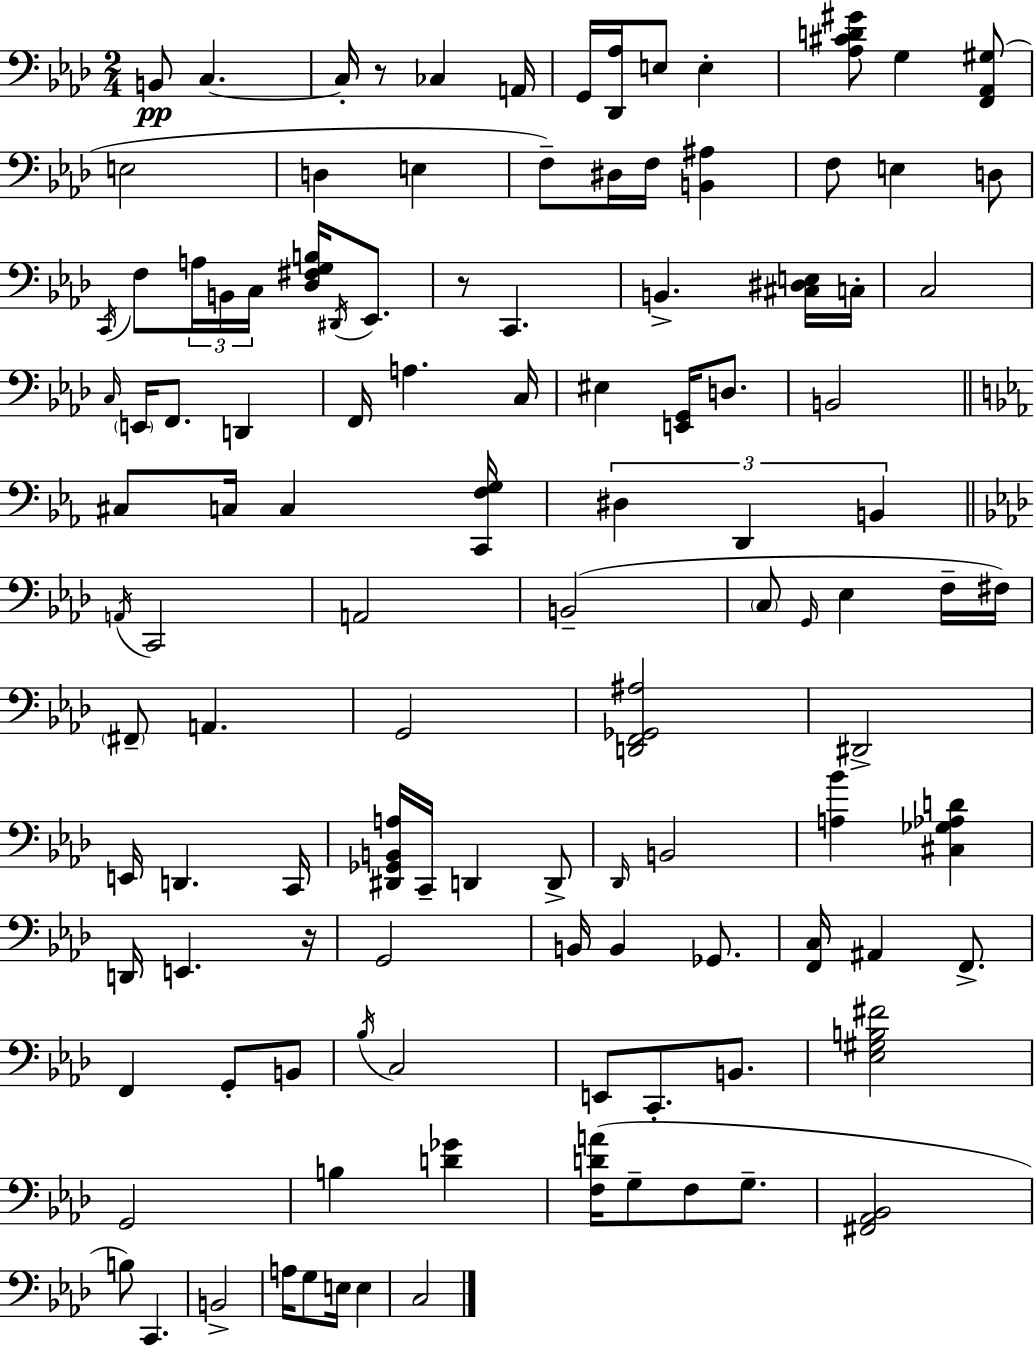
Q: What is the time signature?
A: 2/4